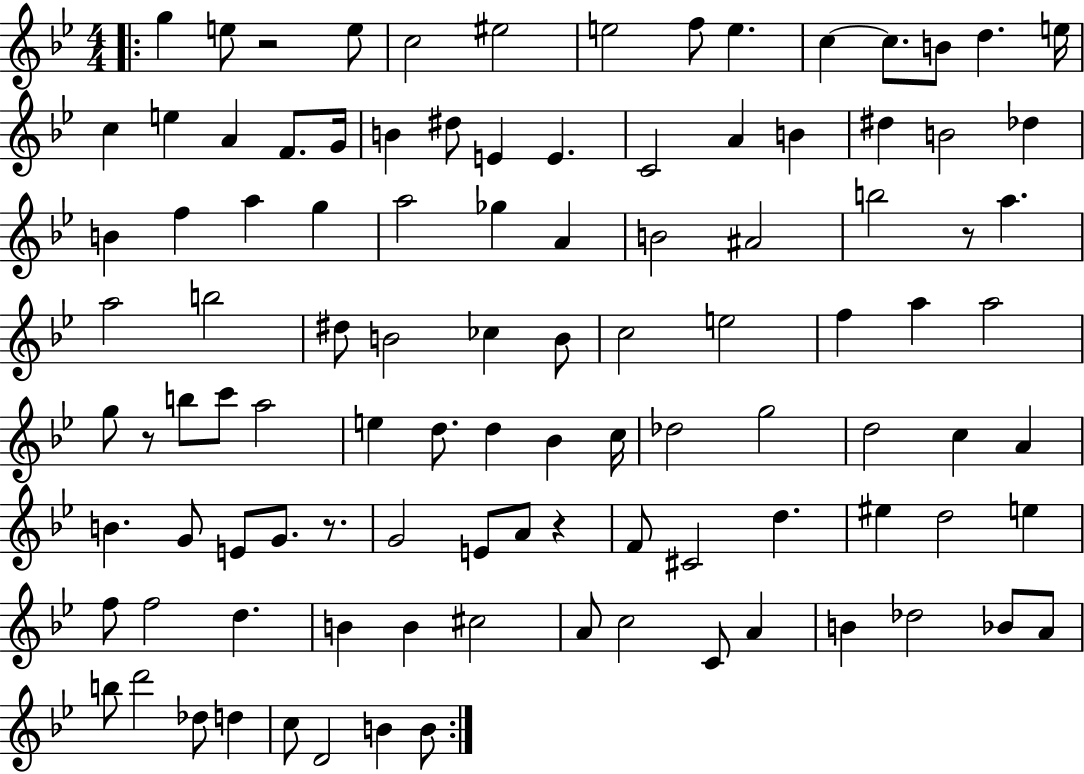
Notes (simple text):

G5/q E5/e R/h E5/e C5/h E#5/h E5/h F5/e E5/q. C5/q C5/e. B4/e D5/q. E5/s C5/q E5/q A4/q F4/e. G4/s B4/q D#5/e E4/q E4/q. C4/h A4/q B4/q D#5/q B4/h Db5/q B4/q F5/q A5/q G5/q A5/h Gb5/q A4/q B4/h A#4/h B5/h R/e A5/q. A5/h B5/h D#5/e B4/h Cb5/q B4/e C5/h E5/h F5/q A5/q A5/h G5/e R/e B5/e C6/e A5/h E5/q D5/e. D5/q Bb4/q C5/s Db5/h G5/h D5/h C5/q A4/q B4/q. G4/e E4/e G4/e. R/e. G4/h E4/e A4/e R/q F4/e C#4/h D5/q. E#5/q D5/h E5/q F5/e F5/h D5/q. B4/q B4/q C#5/h A4/e C5/h C4/e A4/q B4/q Db5/h Bb4/e A4/e B5/e D6/h Db5/e D5/q C5/e D4/h B4/q B4/e